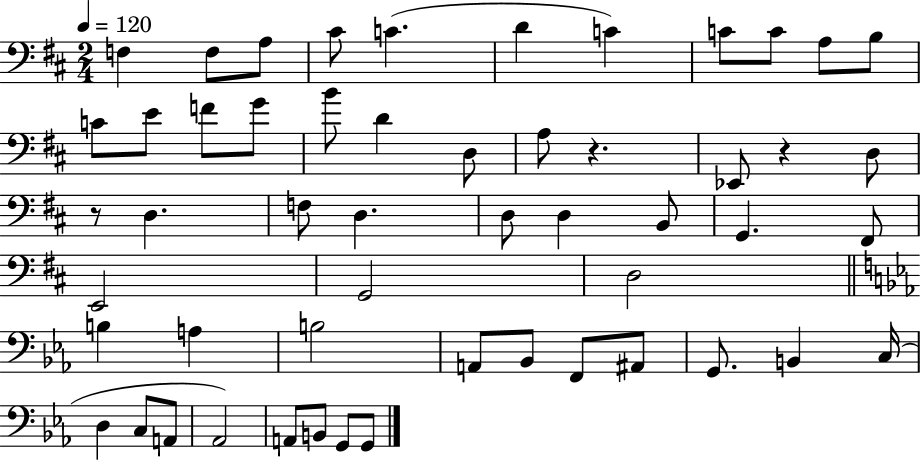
F3/q F3/e A3/e C#4/e C4/q. D4/q C4/q C4/e C4/e A3/e B3/e C4/e E4/e F4/e G4/e B4/e D4/q D3/e A3/e R/q. Eb2/e R/q D3/e R/e D3/q. F3/e D3/q. D3/e D3/q B2/e G2/q. F#2/e E2/h G2/h D3/h B3/q A3/q B3/h A2/e Bb2/e F2/e A#2/e G2/e. B2/q C3/s D3/q C3/e A2/e Ab2/h A2/e B2/e G2/e G2/e